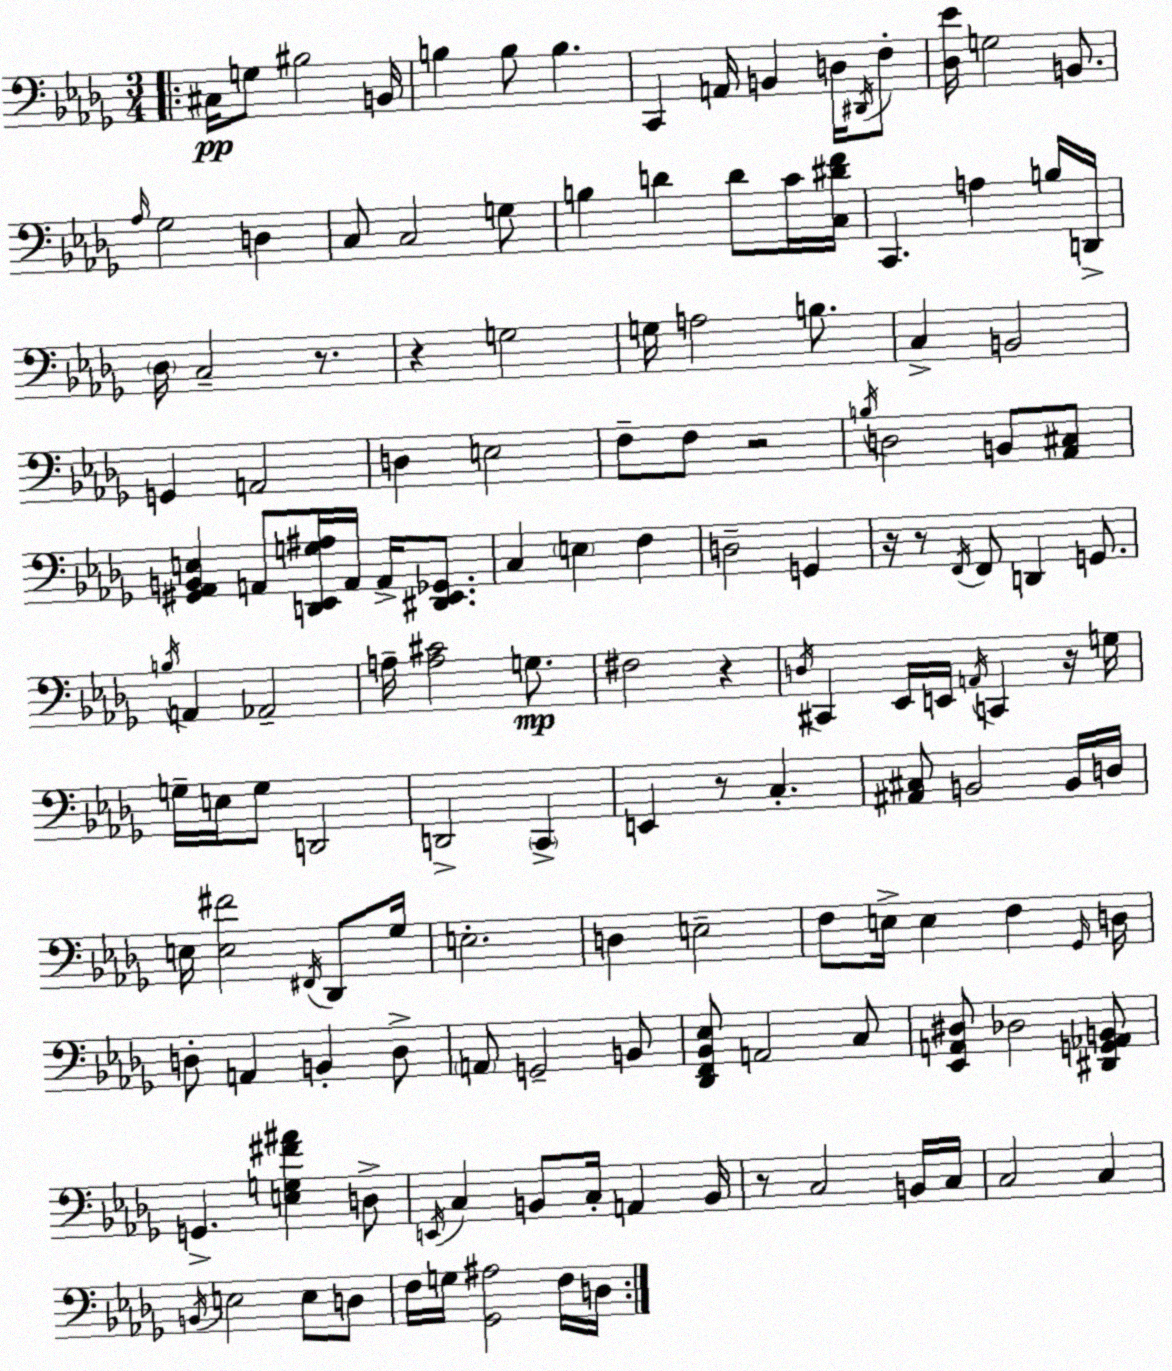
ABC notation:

X:1
T:
M:3/4
L:1/8
K:Bbm clef=bass
|: !pp!^C,/2 =G, ^B,4 =B,,/2 | =B,2 =B, =B,3 | C,,2 =A,,/2 =B,,2 =D,/2 {/^D,,/2} .F, | [D,E]/2 =G,4 =B,,3/2 |
{A,/2} G,4 =D,2 | C, C,4 =G, | =B,2 =D2 =D C/2 [C,^DF]/2 | C,,3 =A,2 =B,/2 !accent!=D,,/2 |
D,/2 !tenuto!C,4 z3/2 | z2 =G,4 | =G,/2 =A,4 =B,3/2 | !accent!C,2 =B,,4 |
=G,,2 =A,,4 | =D,2 =E,4 | !tenuto!F, F, z4 | {/=B,/2} =D,4 =B,, [A,,^C,] |
[^G,,A,,=B,,=E,]2 =A,, [=D,,_E,,=G,^A,]/2 =A,,/2 !accent!=A,,/2 [^D,,_E,,_G,,]3/2 | C,2 =E,2 F,2 | !tenuto!=D,4 =G,,2 | z/2 z {/F,,/2} F,, =D,,2 =G,,3/2 |
{/=B,/2} =A,,2 !tenuto!_A,,4 | !tenuto!=A,/2 [=A,^C]4 !mp!=G,3/2 | ^F,4 z2 | {/=D,/2} ^C,,2 E,,/2 =E,,/2 {/=A,,/2} =C,,2 z/2 =G,/2 |
!tenuto!=G,/2 =E,/2 =G, =D,,4 | !accent!=D,,4 !accent!C,,2 | =E,,2 z .C,3 | [^A,,^C,] =B,,4 =B,,/2 =D,/2 |
=E,/2 [=E,^F]4 {/^F,,/2} D,, G,/2 | .=E,6 | =D,2 !tenuto!=E,4 | F, !accent!=E,/2 =E,2 F,2 {G,,/2} =D,/2 |
.=D, =A,,2 .=B,,2 !accent!=D, | =A,, !tenuto!=G,,4 =B,, | [D,,F,,B,,E,] =A,,4 C, | [E,,=A,,^D,] _D,4 [^D,,=G,,_A,,=B,,] |
!accent!=G,,3 [=E,=G,^F^A]2 !accent!=D, | {/=E,,/2} C,2 =B,, .C,/2 =A,,2 =B,,/2 | z C,4 =B,,/2 C,/2 | C,4 C,2 |
{/=B,,/2} =E,4 =E, =D, | F,/2 =G,/2 [_G,,^A,]4 F,/2 =D,/2 :|